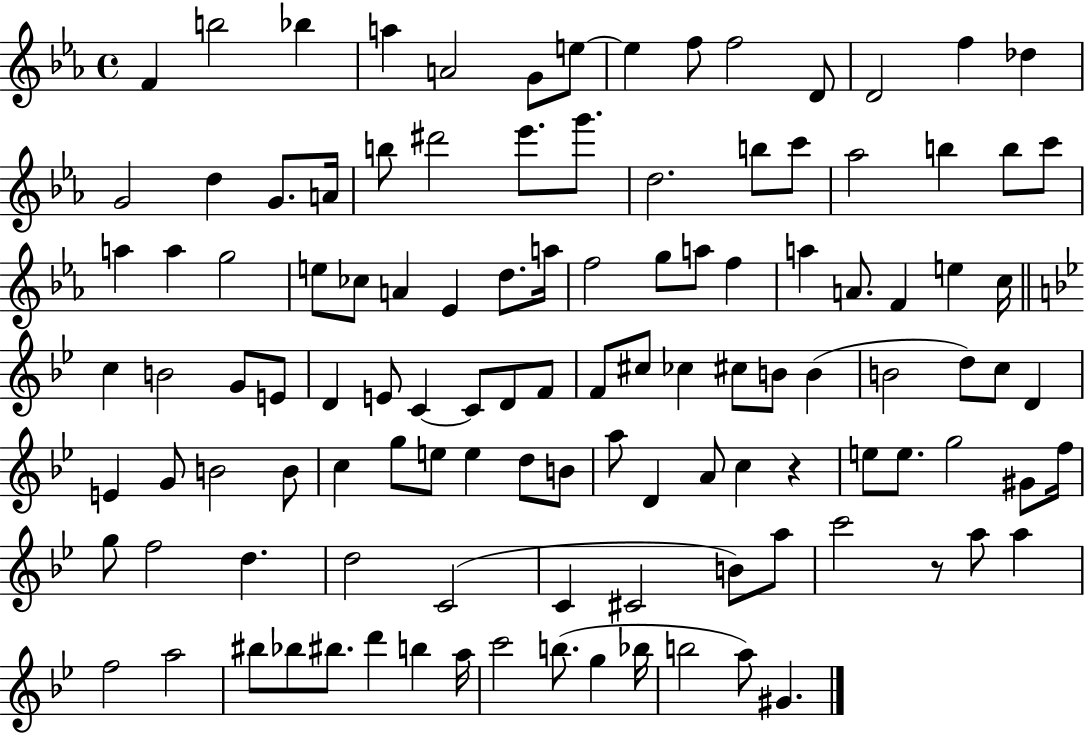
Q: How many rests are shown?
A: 2